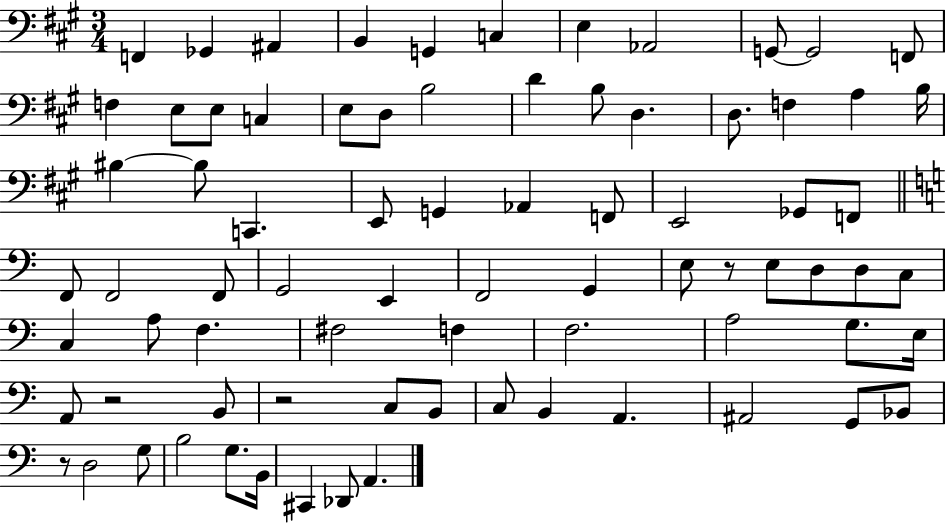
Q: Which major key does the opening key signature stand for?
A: A major